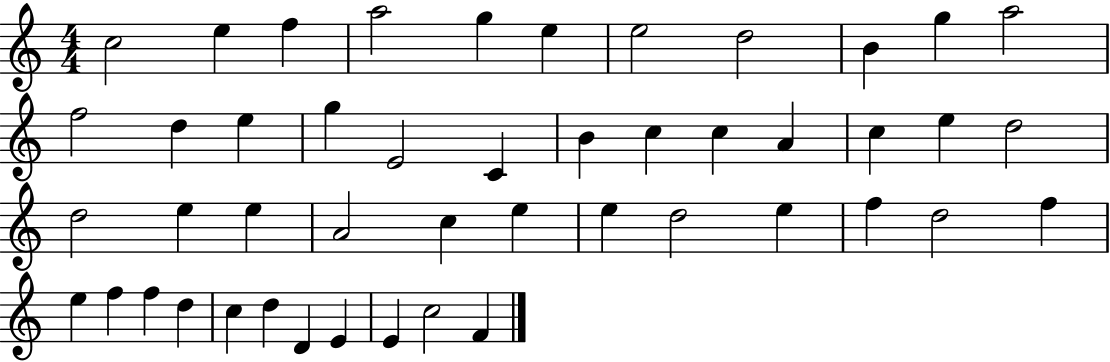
X:1
T:
M:4/4
L:1/8
K:C
c4 e2 f2 | a4 g2 e2 | e4 d4 | B2 g2 a4 |
f4 d2 e2 | g2 E4 C2 | B2 c2 c2 A2 | c2 e2 d4 |
d4 e2 e2 | A4 c2 e2 | e2 d4 e2 | f2 d4 f2 |
e2 f2 f2 d2 | c2 d2 D2 E2 | E2 c4 F2 |]